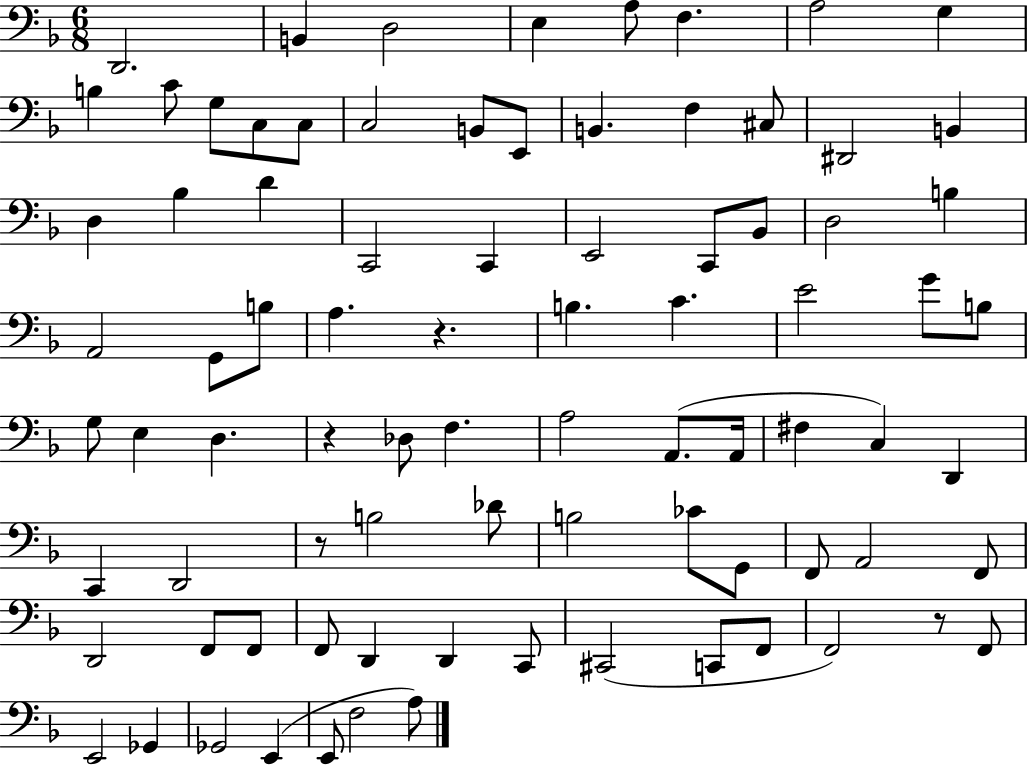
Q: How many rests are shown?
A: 4